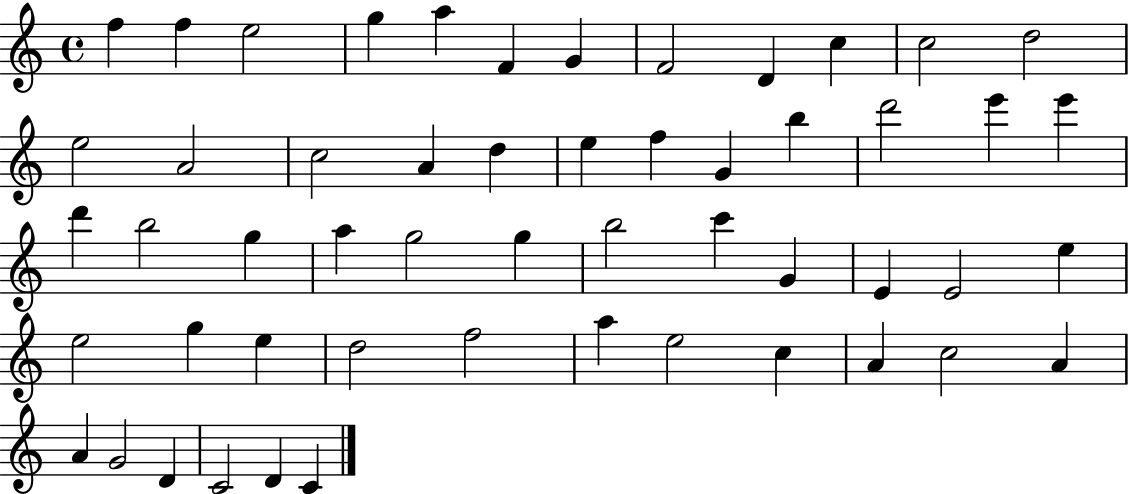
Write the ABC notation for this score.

X:1
T:
M:C
L:1/8
K:C
f2 f2 e4 | g2 a2 F2 G2 | F4 D2 c2 | c4 d4 |
e4 A4 | c4 A2 d2 | e2 f2 G2 b2 | d'4 e'2 e'2 |
d'2 b4 g2 | a2 g4 g2 | b4 c'2 G2 | E2 E4 e2 |
e4 g2 e2 | d4 f4 | a2 e4 c2 | A2 c4 A2 |
A2 G4 D2 | C4 D2 C2 |]